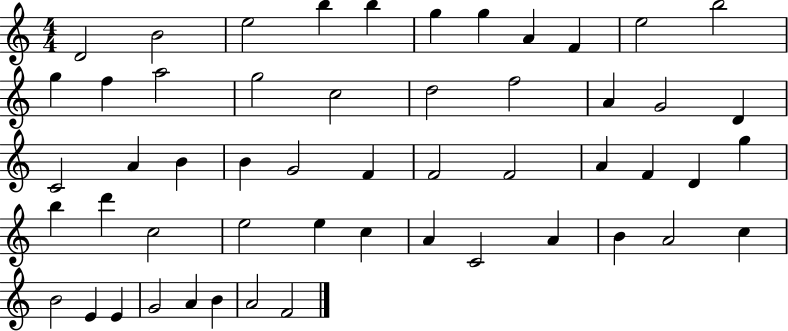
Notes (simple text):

D4/h B4/h E5/h B5/q B5/q G5/q G5/q A4/q F4/q E5/h B5/h G5/q F5/q A5/h G5/h C5/h D5/h F5/h A4/q G4/h D4/q C4/h A4/q B4/q B4/q G4/h F4/q F4/h F4/h A4/q F4/q D4/q G5/q B5/q D6/q C5/h E5/h E5/q C5/q A4/q C4/h A4/q B4/q A4/h C5/q B4/h E4/q E4/q G4/h A4/q B4/q A4/h F4/h